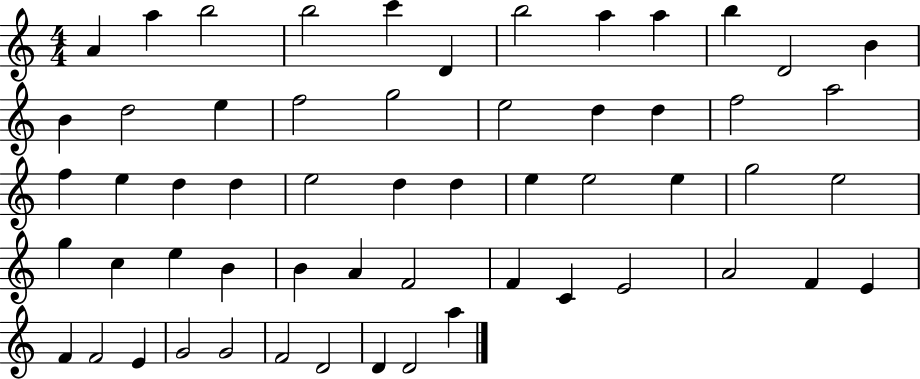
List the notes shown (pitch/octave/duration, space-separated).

A4/q A5/q B5/h B5/h C6/q D4/q B5/h A5/q A5/q B5/q D4/h B4/q B4/q D5/h E5/q F5/h G5/h E5/h D5/q D5/q F5/h A5/h F5/q E5/q D5/q D5/q E5/h D5/q D5/q E5/q E5/h E5/q G5/h E5/h G5/q C5/q E5/q B4/q B4/q A4/q F4/h F4/q C4/q E4/h A4/h F4/q E4/q F4/q F4/h E4/q G4/h G4/h F4/h D4/h D4/q D4/h A5/q